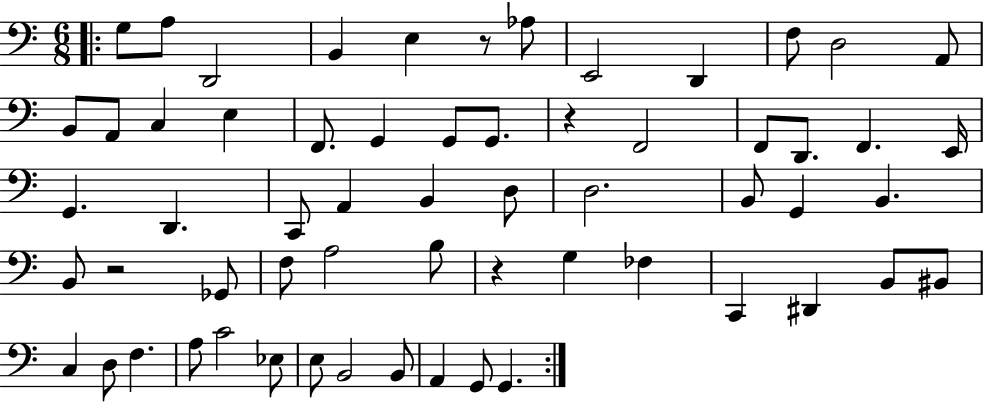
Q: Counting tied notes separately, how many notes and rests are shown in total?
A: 61